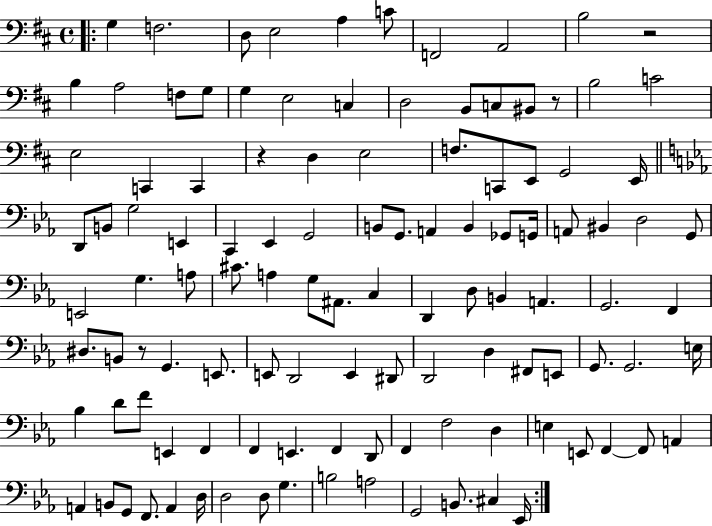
X:1
T:
M:C
L:1/8
K:D clef=bass
|: G,2 =F,6 | D, E,4 A,2 =C | =F,,4 A,,4 | B,4 z4 |
B,2 A,4 =F, G, | G,2 E,4 =C,2 | D,4 B,, =C, ^B,, z | B,4 =C4 |
E,4 =C,,2 =C,,2 | z2 D,2 E,4 | =F,3/2 =C,, E,, G,,4 E,,/2 ||
K:Eb clef=bass
D,, =B,, G,4 =E,,2 | C,,2 E,,2 G,,4 | =B,, G,,3/2 =A,,2 =B,,2 _G,, =G,,/2 | =A,, ^B,,2 D,4 G,, |
=E,,4 G,3 =A, | ^C3/2 =A,2 G, ^A,,3/2 =C,2 | D,,2 D, =B,,2 =A,,3 | G,,6 F,,2 |
^D,3/2 =B,, z G,,3 =E,,3/2 | =E,, D,,4 =E,,2 ^D,, | D,,4 D,2 ^F,, =E,, | G,,3/2 G,,6 =E,/2 |
B,2 D F =E,,2 F,,2 | F,,2 =E,,3 F,,2 D,, | F,,2 F,4 D,2 | =E,2 =E,, F,,2- F,, =A,,2 |
=A,,2 =B,, G,, F,,3/2 =A,,2 D,/2 | D,4 D, G,3 | =B,4 =A,4 | G,,4 =B,,3/2 ^C,2 E,,/2 :|